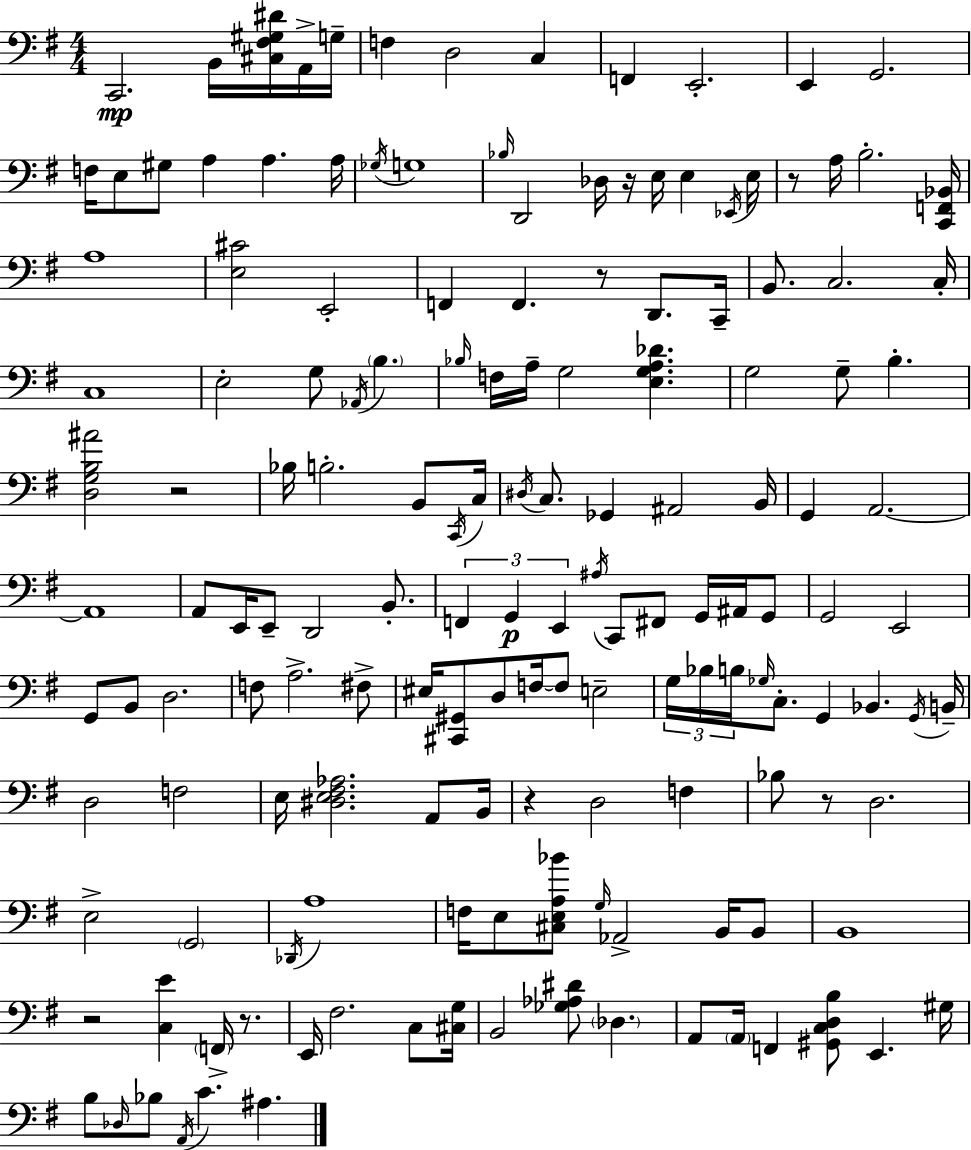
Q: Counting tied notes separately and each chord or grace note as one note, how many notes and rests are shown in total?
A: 155